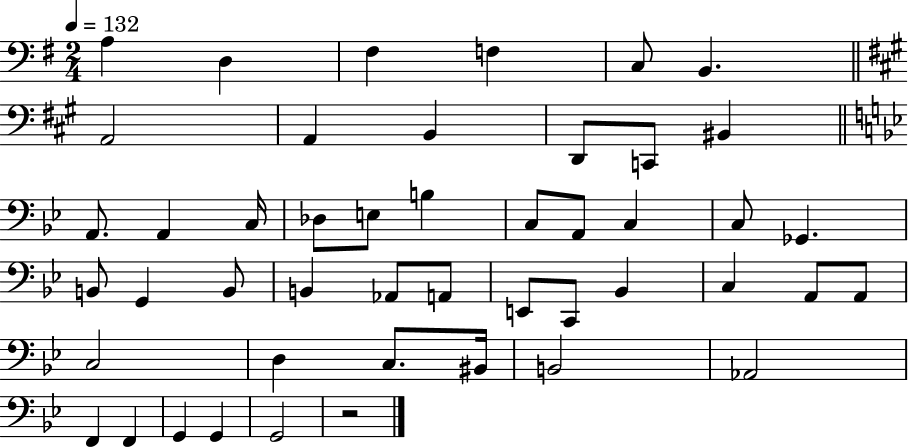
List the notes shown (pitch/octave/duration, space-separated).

A3/q D3/q F#3/q F3/q C3/e B2/q. A2/h A2/q B2/q D2/e C2/e B#2/q A2/e. A2/q C3/s Db3/e E3/e B3/q C3/e A2/e C3/q C3/e Gb2/q. B2/e G2/q B2/e B2/q Ab2/e A2/e E2/e C2/e Bb2/q C3/q A2/e A2/e C3/h D3/q C3/e. B#2/s B2/h Ab2/h F2/q F2/q G2/q G2/q G2/h R/h